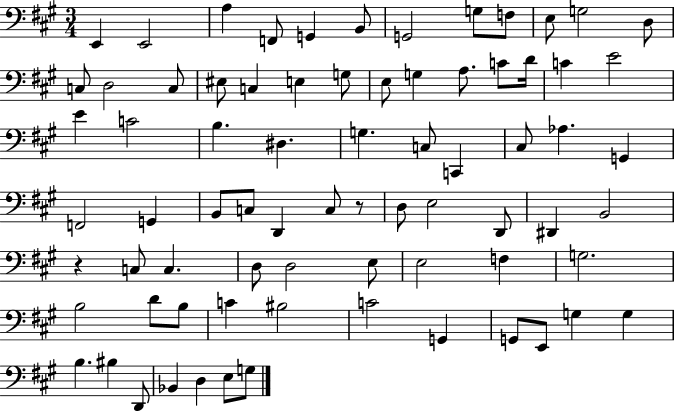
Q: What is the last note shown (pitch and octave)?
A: G3